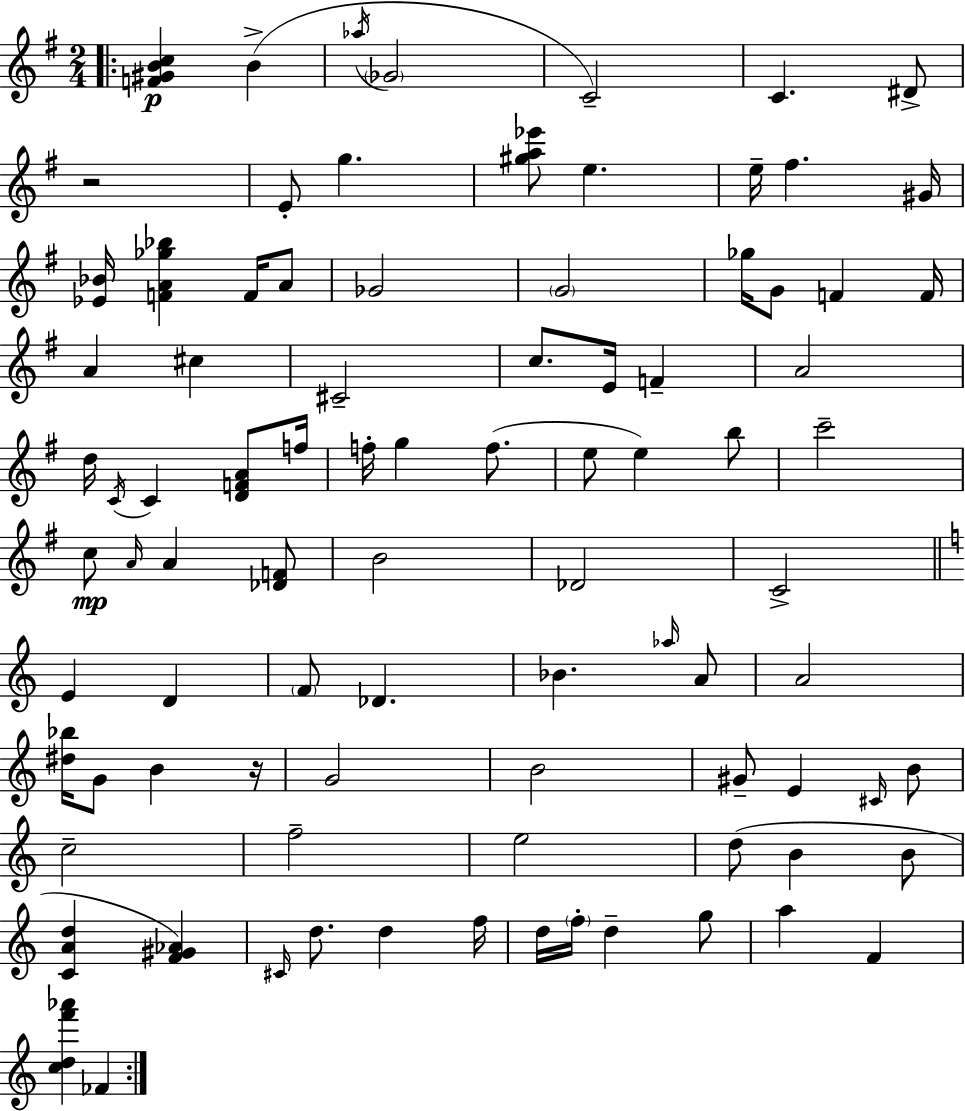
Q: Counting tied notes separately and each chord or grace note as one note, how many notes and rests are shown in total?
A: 89